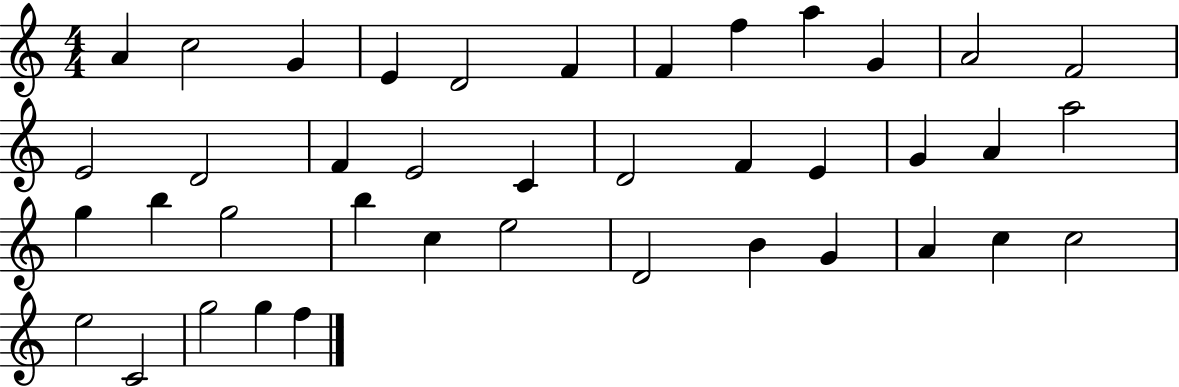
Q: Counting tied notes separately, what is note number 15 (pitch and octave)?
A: F4